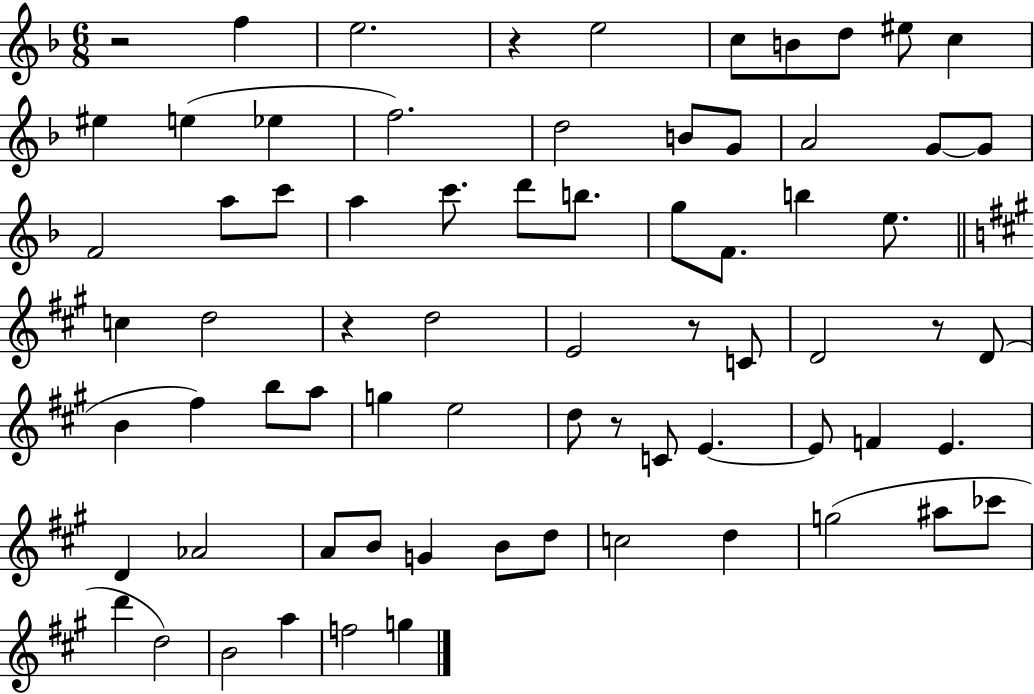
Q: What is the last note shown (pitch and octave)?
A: G5